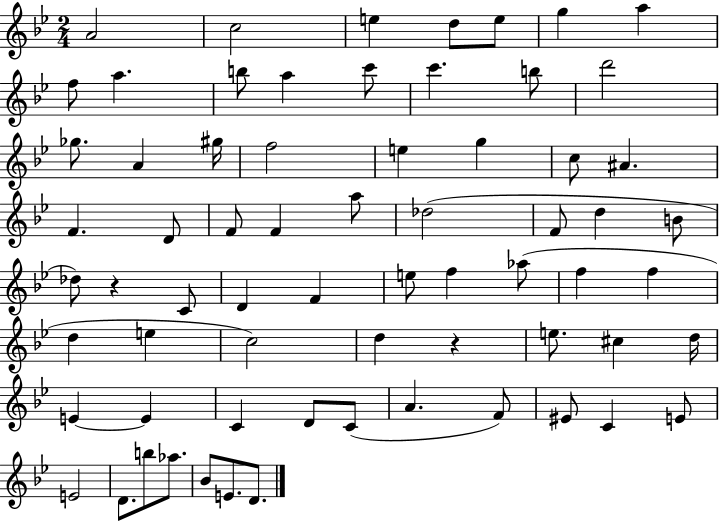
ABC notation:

X:1
T:
M:2/4
L:1/8
K:Bb
A4 | c4 | =e2 d =e | g2 a2 |
f a3 | =b a2 c' | c'3 =b | d'4 |
_g3/2 A2 ^g/2 | f4 | =e2 g2 | c ^A3 |
F3 D | F F2 a | (_d4 | F d2 =B |
_d) z2 C | D2 F2 | =e f2 (_a | f2 f2 |
d2 =e2 | c4) | d2 z2 | =e3/2 ^c2 d/2 |
=E2- =E2 | C2 D (C | A3 F) | ^E C2 =E |
=E4 | D3/2 =b _a3/2 | B =E3/2 D3/2 |]